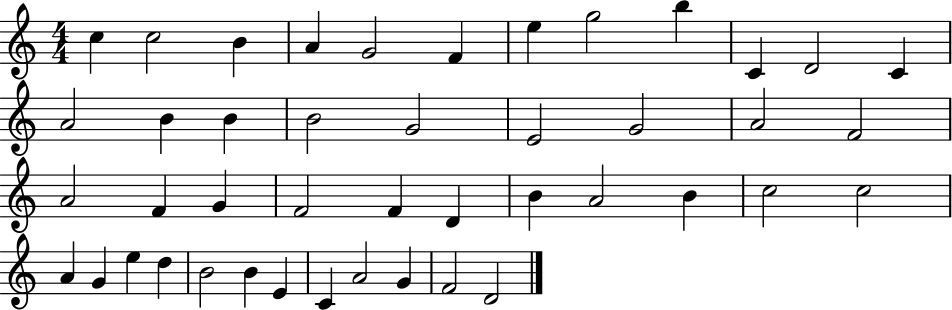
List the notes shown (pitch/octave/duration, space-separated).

C5/q C5/h B4/q A4/q G4/h F4/q E5/q G5/h B5/q C4/q D4/h C4/q A4/h B4/q B4/q B4/h G4/h E4/h G4/h A4/h F4/h A4/h F4/q G4/q F4/h F4/q D4/q B4/q A4/h B4/q C5/h C5/h A4/q G4/q E5/q D5/q B4/h B4/q E4/q C4/q A4/h G4/q F4/h D4/h